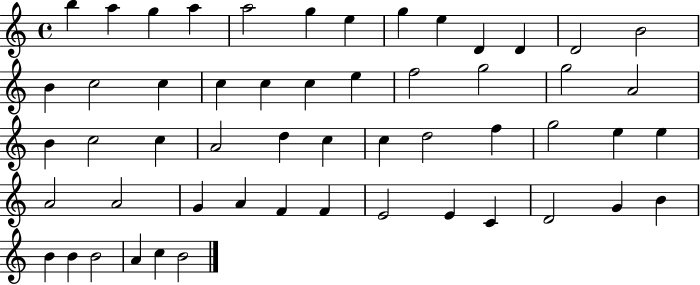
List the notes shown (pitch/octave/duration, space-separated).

B5/q A5/q G5/q A5/q A5/h G5/q E5/q G5/q E5/q D4/q D4/q D4/h B4/h B4/q C5/h C5/q C5/q C5/q C5/q E5/q F5/h G5/h G5/h A4/h B4/q C5/h C5/q A4/h D5/q C5/q C5/q D5/h F5/q G5/h E5/q E5/q A4/h A4/h G4/q A4/q F4/q F4/q E4/h E4/q C4/q D4/h G4/q B4/q B4/q B4/q B4/h A4/q C5/q B4/h